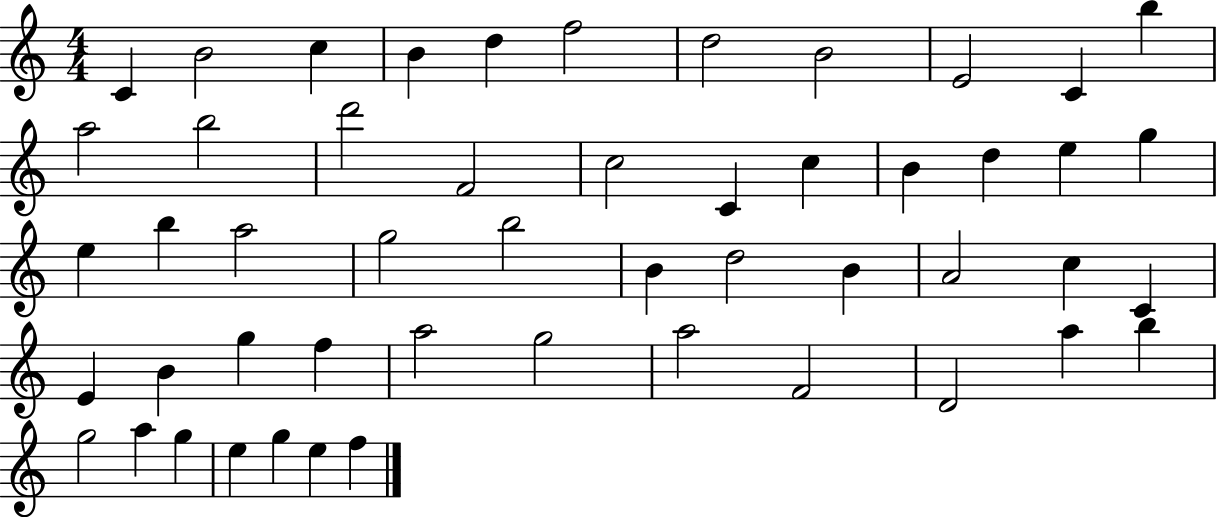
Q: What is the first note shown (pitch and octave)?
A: C4